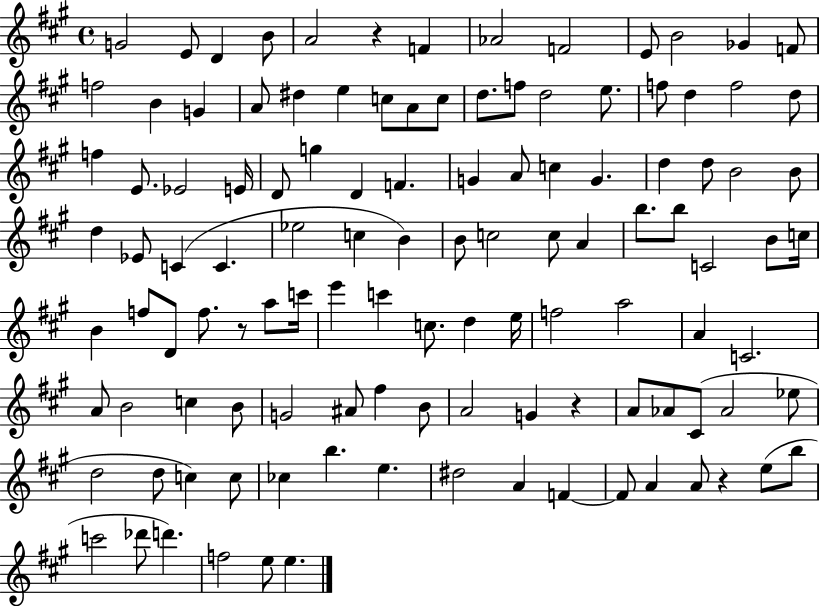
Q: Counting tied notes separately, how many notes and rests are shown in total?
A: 116